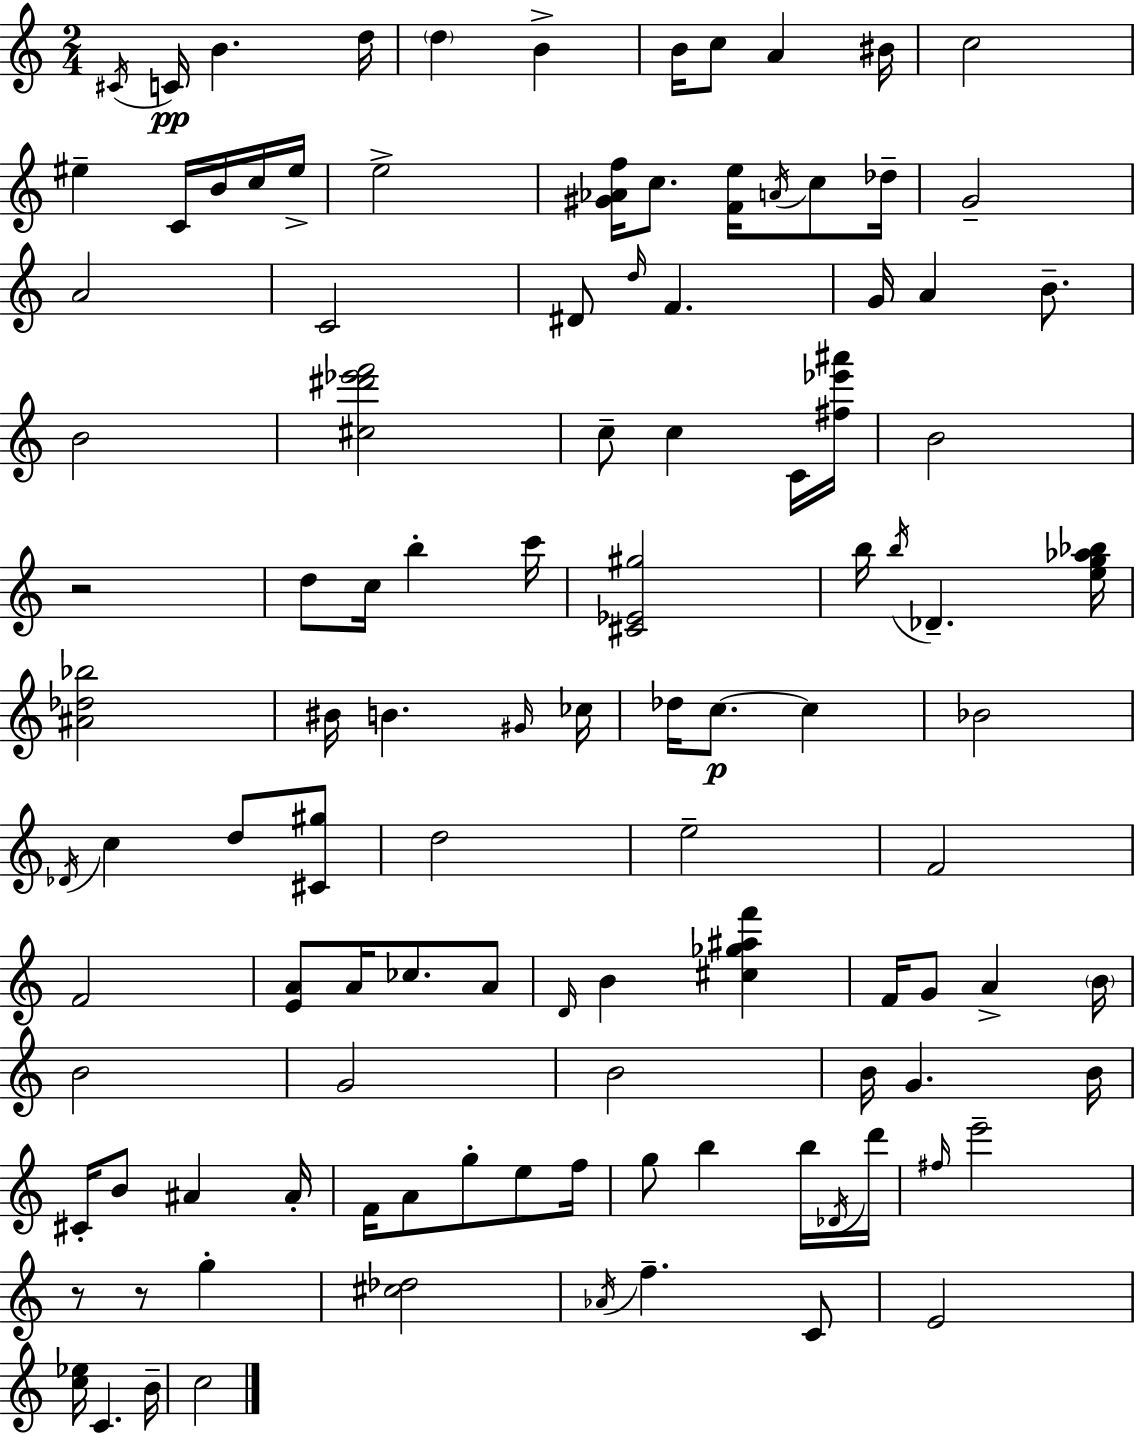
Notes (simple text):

{C#4/s} C4/s B4/q. D5/s D5/q B4/q B4/s C5/e A4/q B#4/s C5/h E#5/q C4/s B4/s C5/s E#5/s E5/h [G#4,Ab4,F5]/s C5/e. [F4,E5]/s {A4/s} C5/e Db5/s G4/h A4/h C4/h D#4/e {D5/s} F4/q. G4/s A4/q B4/e. B4/h [C#5,D#6,Eb6,F6]/h C5/e C5/q C4/s [F#5,Eb6,A#6]/s B4/h R/h D5/e C5/s B5/q C6/s [C#4,Eb4,G#5]/h B5/s {B5/s} Db4/q. [E5,G5,Ab5,Bb5]/s [A#4,Db5,Bb5]/h B#4/s B4/q. {G#4/s} Cb5/s Db5/s C5/e. C5/q Bb4/h {Db4/s} C5/q D5/e [C#4,G#5]/e D5/h E5/h F4/h F4/h [E4,A4]/e A4/s Cb5/e. A4/e {D4/s} B4/q [C#5,Gb5,A#5,F6]/q F4/s G4/e A4/q B4/s B4/h G4/h B4/h B4/s G4/q. B4/s C#4/s B4/e A#4/q A#4/s F4/s A4/e G5/e E5/e F5/s G5/e B5/q B5/s {Db4/s} D6/s {F#5/s} E6/h R/e R/e G5/q [C#5,Db5]/h {Ab4/s} F5/q. C4/e E4/h [C5,Eb5]/s C4/q. B4/s C5/h